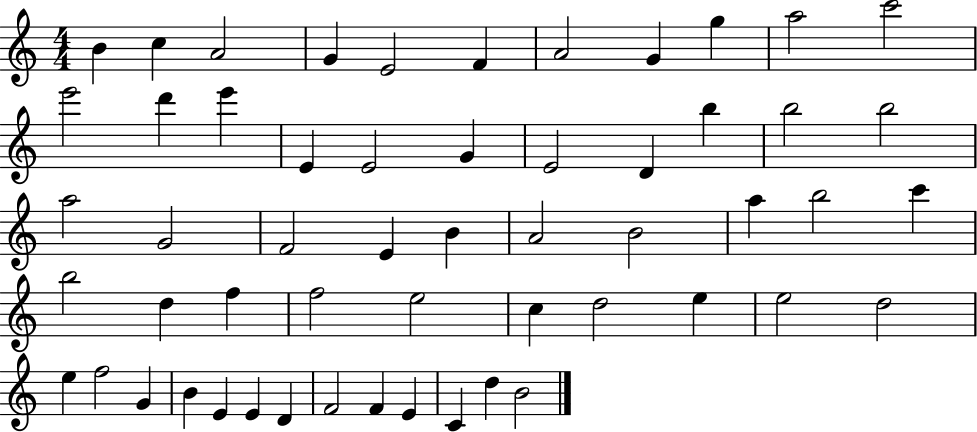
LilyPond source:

{
  \clef treble
  \numericTimeSignature
  \time 4/4
  \key c \major
  b'4 c''4 a'2 | g'4 e'2 f'4 | a'2 g'4 g''4 | a''2 c'''2 | \break e'''2 d'''4 e'''4 | e'4 e'2 g'4 | e'2 d'4 b''4 | b''2 b''2 | \break a''2 g'2 | f'2 e'4 b'4 | a'2 b'2 | a''4 b''2 c'''4 | \break b''2 d''4 f''4 | f''2 e''2 | c''4 d''2 e''4 | e''2 d''2 | \break e''4 f''2 g'4 | b'4 e'4 e'4 d'4 | f'2 f'4 e'4 | c'4 d''4 b'2 | \break \bar "|."
}